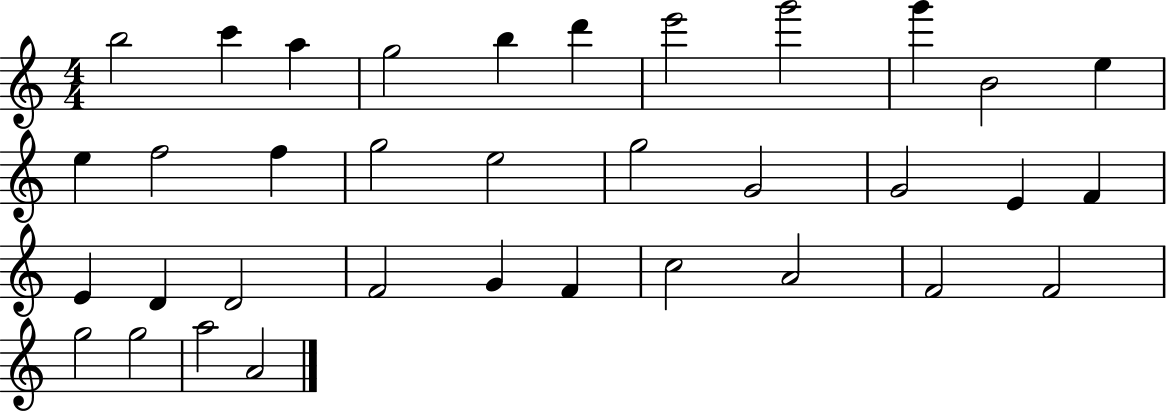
X:1
T:
M:4/4
L:1/8
K:C
b4 c'2 a2 | g4 b2 d'2 | e'4 g'4 | g'2 B4 e2 |
e2 f4 f2 | g4 e4 | g4 G4 | G4 E2 F2 |
E2 D2 D4 | F4 G2 F2 | c4 A4 | F4 F4 |
g4 g4 | a4 A4 |]